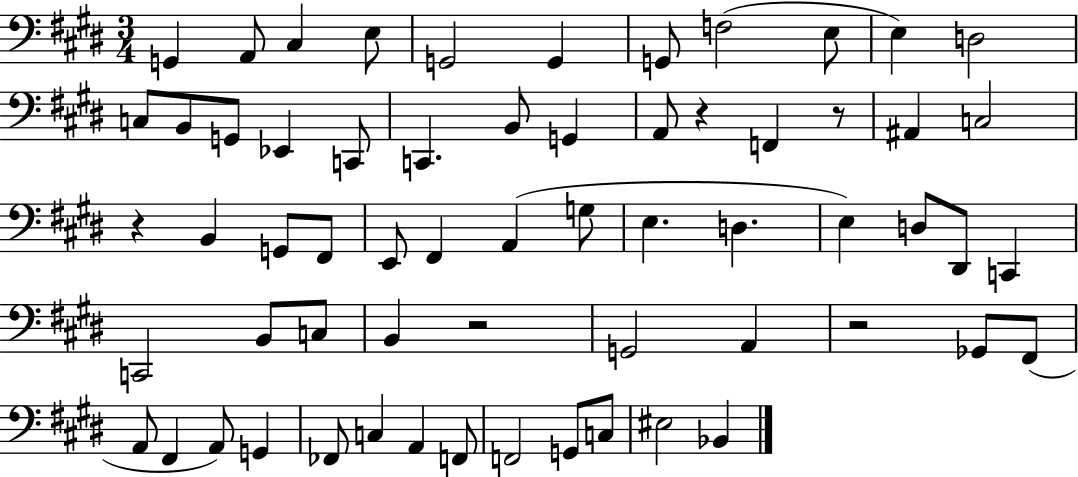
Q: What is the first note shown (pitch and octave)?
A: G2